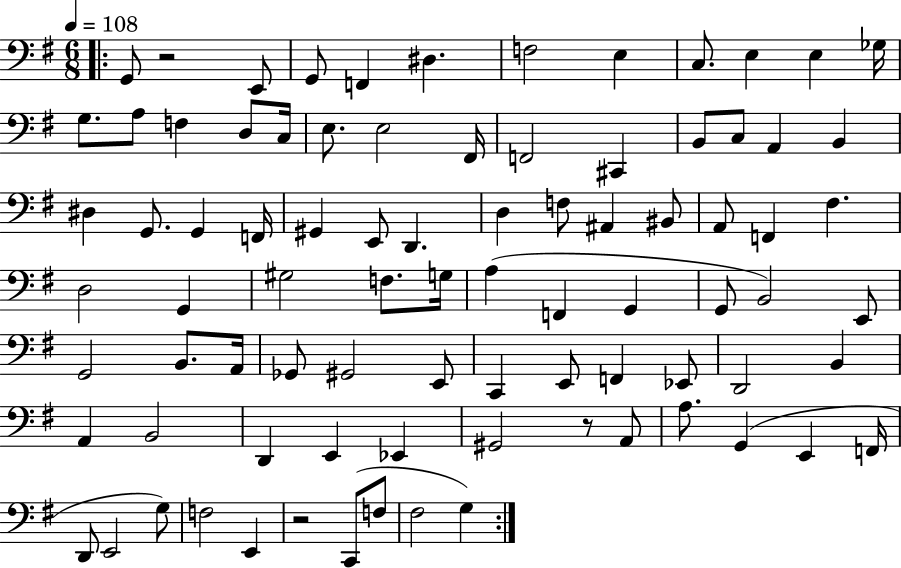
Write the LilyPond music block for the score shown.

{
  \clef bass
  \numericTimeSignature
  \time 6/8
  \key g \major
  \tempo 4 = 108
  \repeat volta 2 { \bar ".|:" g,8 r2 e,8 | g,8 f,4 dis4. | f2 e4 | c8. e4 e4 ges16 | \break g8. a8 f4 d8 c16 | e8. e2 fis,16 | f,2 cis,4 | b,8 c8 a,4 b,4 | \break dis4 g,8. g,4 f,16 | gis,4 e,8 d,4. | d4 f8 ais,4 bis,8 | a,8 f,4 fis4. | \break d2 g,4 | gis2 f8. g16 | a4( f,4 g,4 | g,8 b,2) e,8 | \break g,2 b,8. a,16 | ges,8 gis,2 e,8 | c,4 e,8 f,4 ees,8 | d,2 b,4 | \break a,4 b,2 | d,4 e,4 ees,4 | gis,2 r8 a,8 | a8. g,4( e,4 f,16 | \break d,8 e,2 g8) | f2 e,4 | r2 c,8( f8 | fis2 g4) | \break }
}